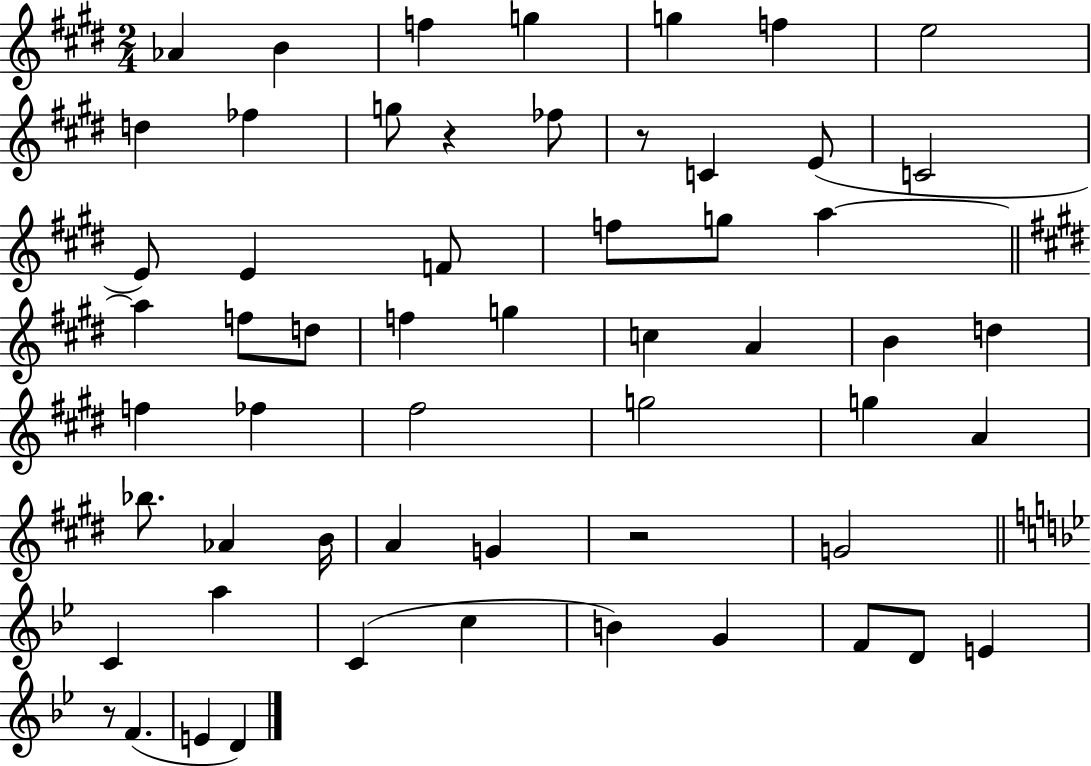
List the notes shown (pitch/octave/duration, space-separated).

Ab4/q B4/q F5/q G5/q G5/q F5/q E5/h D5/q Fb5/q G5/e R/q Fb5/e R/e C4/q E4/e C4/h E4/e E4/q F4/e F5/e G5/e A5/q A5/q F5/e D5/e F5/q G5/q C5/q A4/q B4/q D5/q F5/q Fb5/q F#5/h G5/h G5/q A4/q Bb5/e. Ab4/q B4/s A4/q G4/q R/h G4/h C4/q A5/q C4/q C5/q B4/q G4/q F4/e D4/e E4/q R/e F4/q. E4/q D4/q